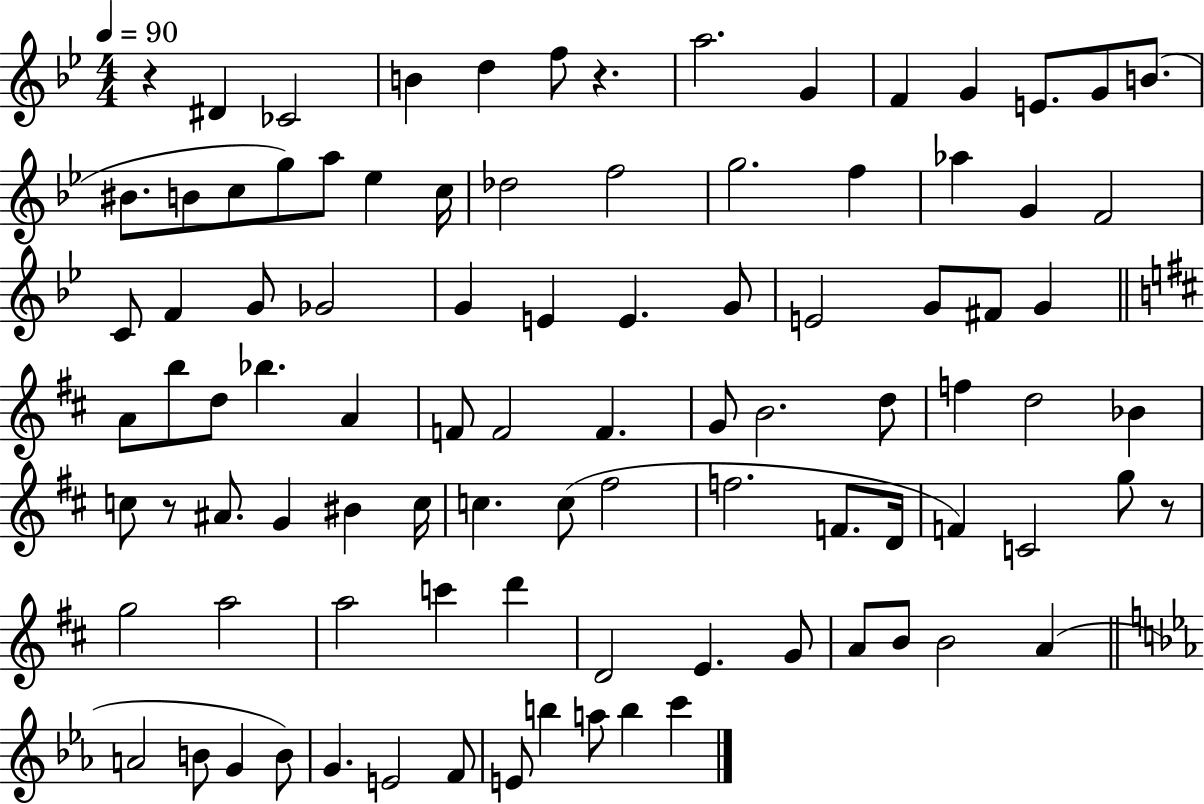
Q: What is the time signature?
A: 4/4